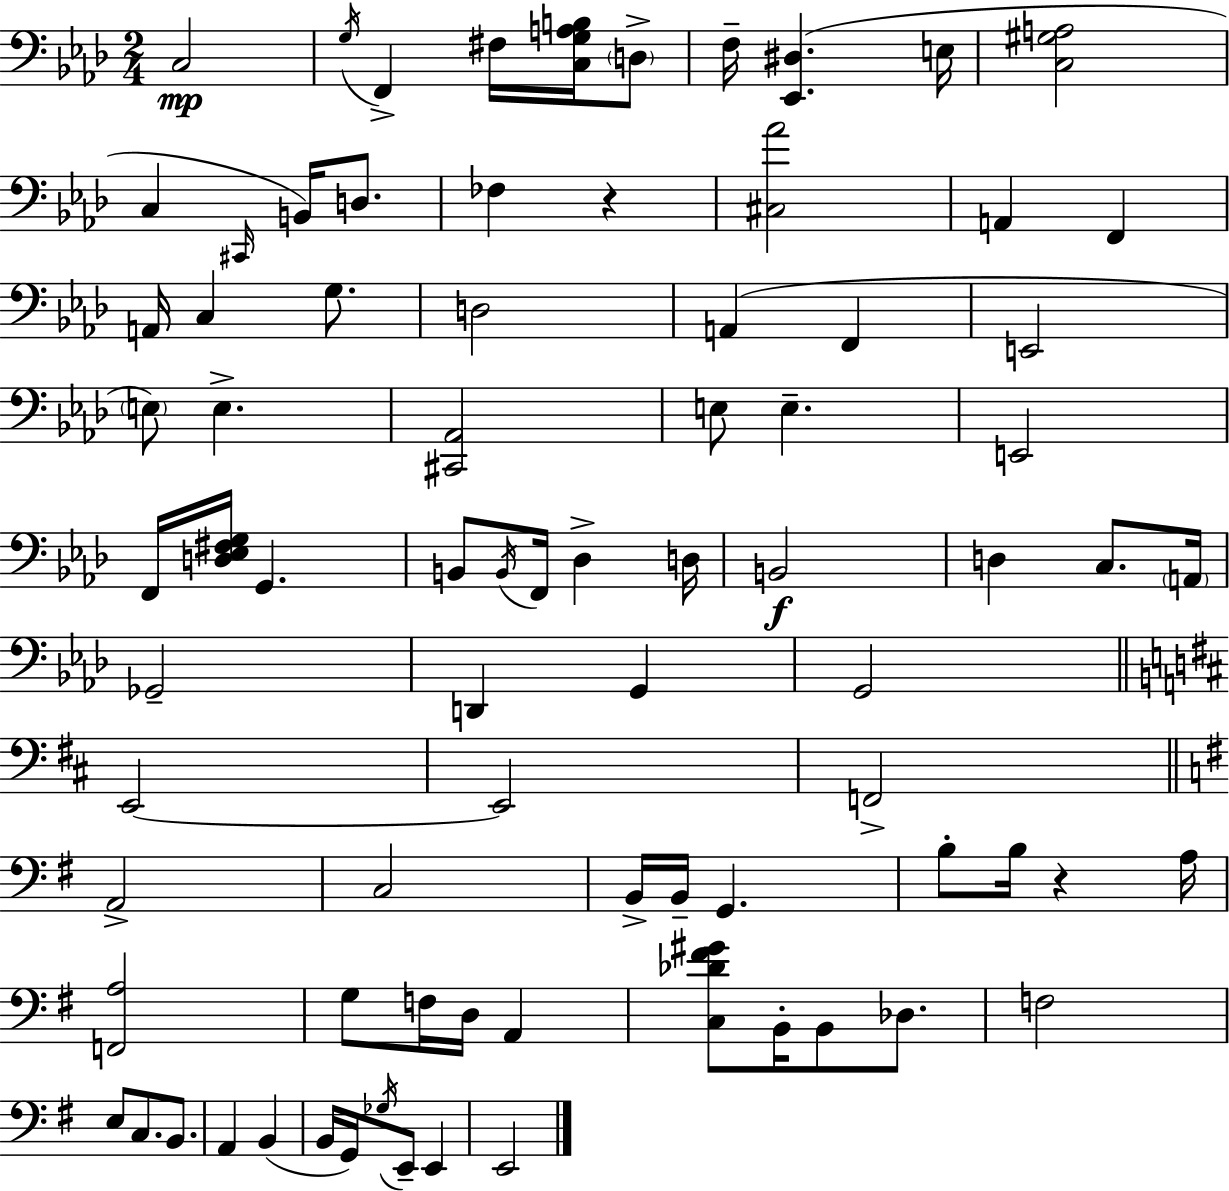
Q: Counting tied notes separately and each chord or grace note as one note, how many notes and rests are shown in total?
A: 81